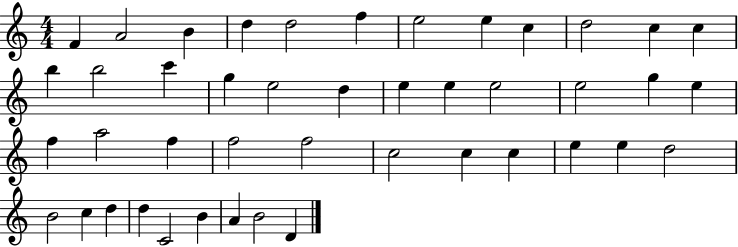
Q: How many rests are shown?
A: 0